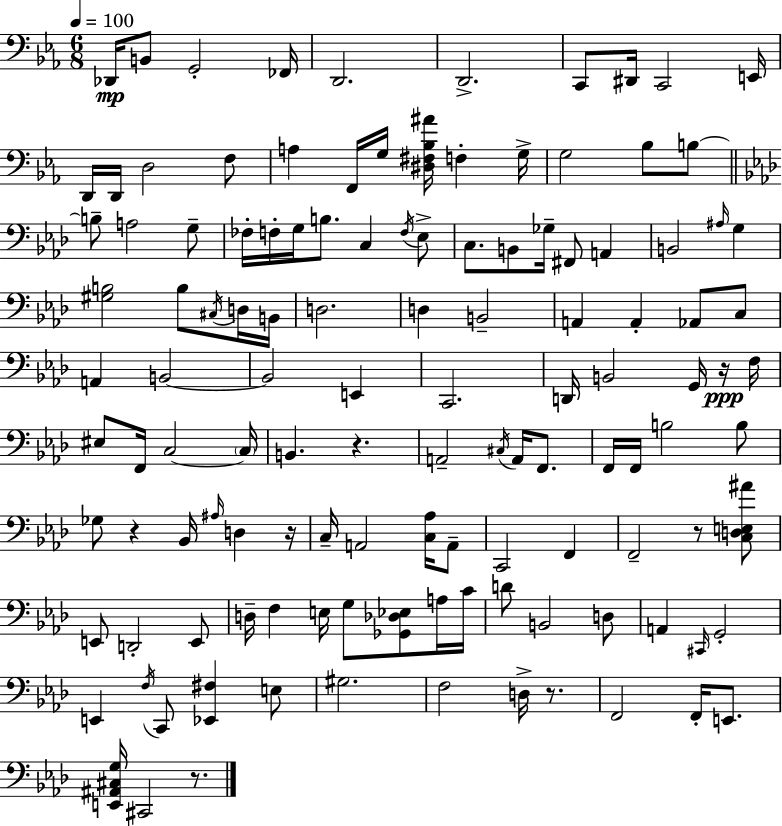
X:1
T:
M:6/8
L:1/8
Q:1/4=100
K:Eb clef=bass
!mp!_D,,/2 =B,, .G,,4 _F,,/2 | D,,6 | !accent!D,,6 | C,, ^D,,/2 C,,4 =E,,/2 |
D,,/2 D,,/2 D,4 F, | =A,2 F,,/2 G,/2 [^D,^F,B,^A]/2 .=F,2 !accent!G,/2 | G,4 B, =B,- ||
K:Ab clef=bass
!tenuto!=B, =A,4 !tenuto!G, | ._F,/2 .=F,/2 G,/2 =B,3/2 C,2 {/=F,/2} !accent!E, | C,3/2 =B,, !tenuto!_G,/2 ^F,, =A,,2 | =B,,4 {^A,/2} G,2 |
[^G,=B,]4 =B, {/^C,/2} =D,/2 =B,,/2 | =D,6 | =D,2 !tenuto!=B,,4 | =A,,2 .=A,,2 _A,, C, |
=A,,2 =B,,4- | =B,,4 =E,,2 | C,,6 | =D,,/2 =B,,4 G,,/2 !ppp!z/2 F,/2 |
^E, F,,/2 C,4- C,/2 | =B,,3 z3 | !tenuto!=A,,4 {/^C,/2} =A,,/2 F,,3/2 | F,,/2 F,,/2 =B,4 =B, |
_G, z2 B,,/2 {^A,/2} =D,2 z/2 | !tenuto!C,/2 =A,,4 [C,_A,]/2 !tenuto!=A,, | C,,4 F,,2 | !tenuto!F,,4 z [C,=D,=E,^A] |
=E,, .=D,,4 =E,, | !tenuto!=D,/2 F,2 =E,/2 G, [_G,,_D,_E,] =A,/2 C/2 | =D =B,,4 =D, | =A,,2 {^C,,/2} .G,,4 |
=E,,2 {/F,/2} C,, [_E,,^F,]2 =E, | ^G,6 | F,4 !accent!=D,/2 z3/2 | F,,4 .F,,/2 =E,,3/2 |
[=E,,^A,,^C,G,]/2 ^C,,4 z3/2 |]